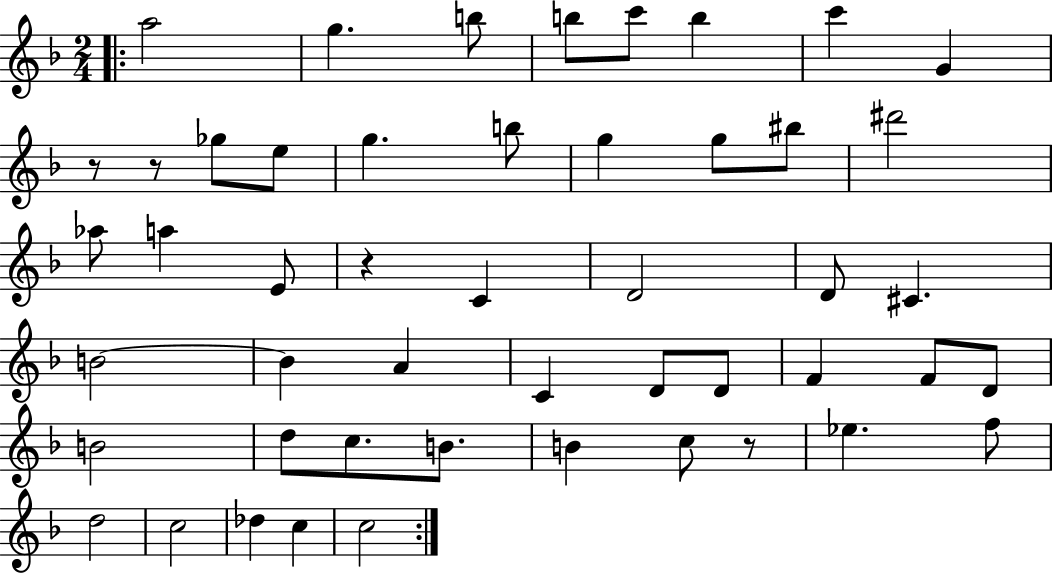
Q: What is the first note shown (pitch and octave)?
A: A5